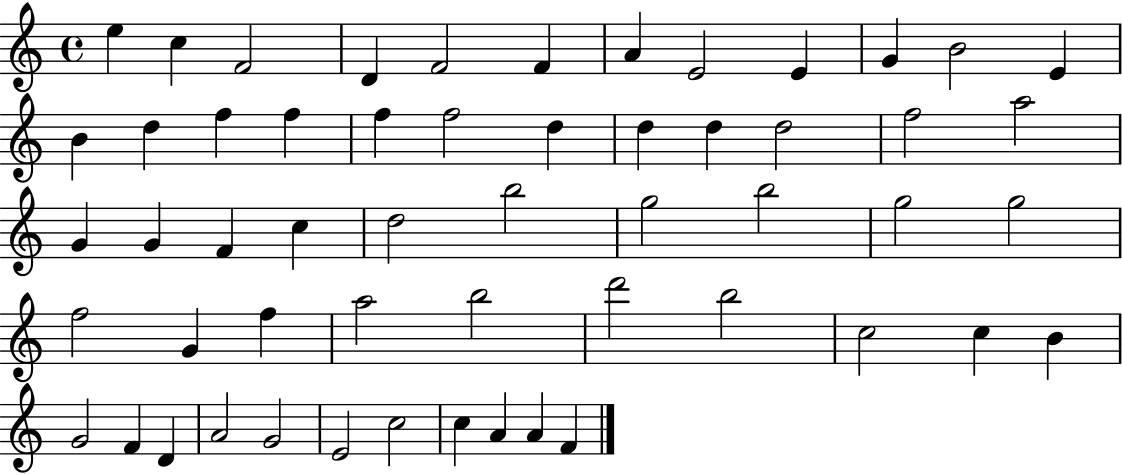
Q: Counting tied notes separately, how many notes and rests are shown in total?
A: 55